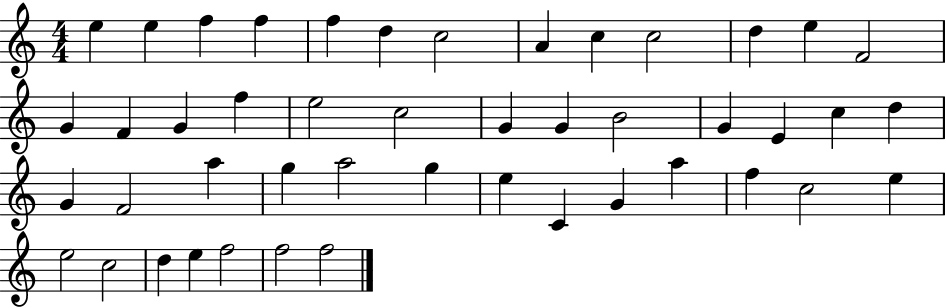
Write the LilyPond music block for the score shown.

{
  \clef treble
  \numericTimeSignature
  \time 4/4
  \key c \major
  e''4 e''4 f''4 f''4 | f''4 d''4 c''2 | a'4 c''4 c''2 | d''4 e''4 f'2 | \break g'4 f'4 g'4 f''4 | e''2 c''2 | g'4 g'4 b'2 | g'4 e'4 c''4 d''4 | \break g'4 f'2 a''4 | g''4 a''2 g''4 | e''4 c'4 g'4 a''4 | f''4 c''2 e''4 | \break e''2 c''2 | d''4 e''4 f''2 | f''2 f''2 | \bar "|."
}